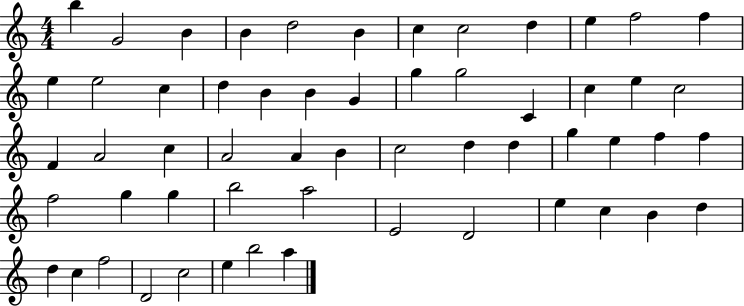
{
  \clef treble
  \numericTimeSignature
  \time 4/4
  \key c \major
  b''4 g'2 b'4 | b'4 d''2 b'4 | c''4 c''2 d''4 | e''4 f''2 f''4 | \break e''4 e''2 c''4 | d''4 b'4 b'4 g'4 | g''4 g''2 c'4 | c''4 e''4 c''2 | \break f'4 a'2 c''4 | a'2 a'4 b'4 | c''2 d''4 d''4 | g''4 e''4 f''4 f''4 | \break f''2 g''4 g''4 | b''2 a''2 | e'2 d'2 | e''4 c''4 b'4 d''4 | \break d''4 c''4 f''2 | d'2 c''2 | e''4 b''2 a''4 | \bar "|."
}